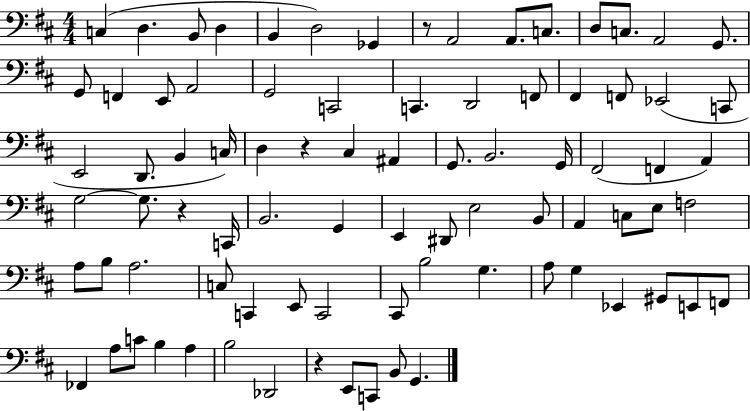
{
  \clef bass
  \numericTimeSignature
  \time 4/4
  \key d \major
  c4( d4. b,8 d4 | b,4 d2) ges,4 | r8 a,2 a,8. c8. | d8 c8. a,2 g,8. | \break g,8 f,4 e,8 a,2 | g,2 c,2 | c,4. d,2 f,8 | fis,4 f,8 ees,2( c,8 | \break e,2 d,8. b,4 c16) | d4 r4 cis4 ais,4 | g,8. b,2. g,16 | fis,2( f,4 a,4) | \break g2~ g8. r4 c,16 | b,2. g,4 | e,4 dis,8 e2 b,8 | a,4 c8 e8 f2 | \break a8 b8 a2. | c8 c,4 e,8 c,2 | cis,8 b2 g4. | a8 g4 ees,4 gis,8 e,8 f,8 | \break fes,4 a8 c'8 b4 a4 | b2 des,2 | r4 e,8 c,8 b,8 g,4. | \bar "|."
}